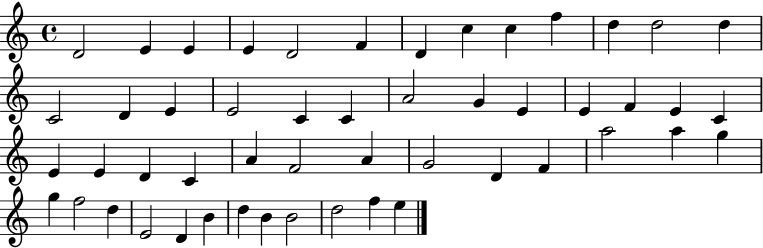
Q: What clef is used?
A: treble